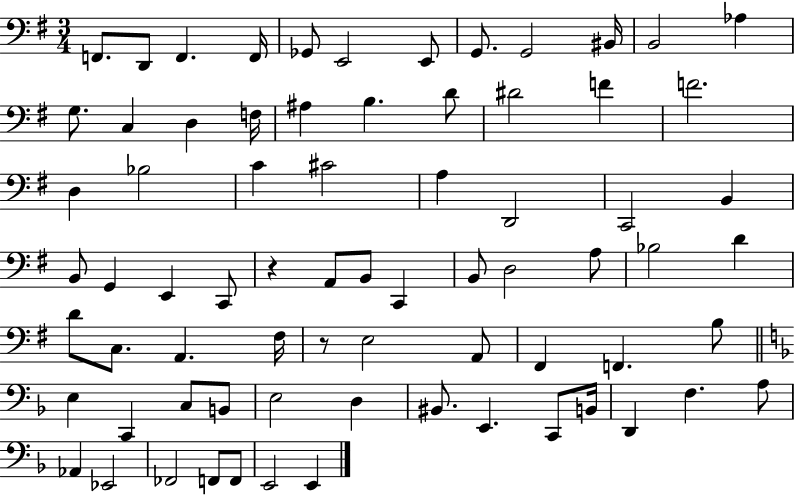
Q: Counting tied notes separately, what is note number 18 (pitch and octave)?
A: B3